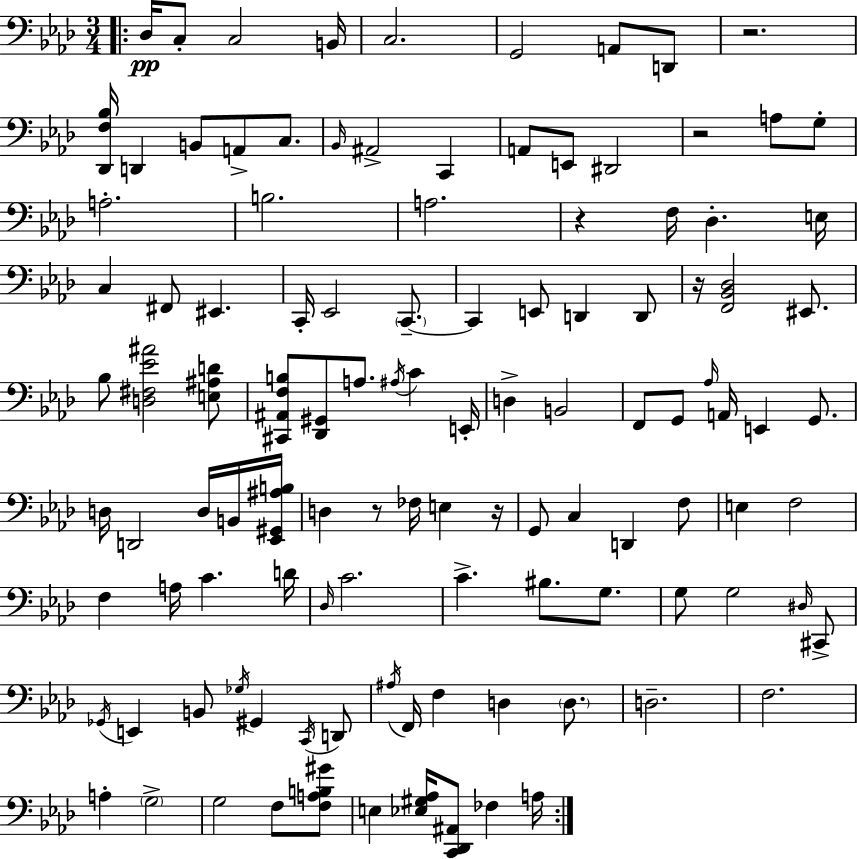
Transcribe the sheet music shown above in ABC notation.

X:1
T:
M:3/4
L:1/8
K:Fm clef=bass
|: !pp!D,/2 .C, C,4 =B,,/2 | C,6 | G,,4 =A,, =D,, | z6 |
[D,,F,B,]/2 =D,,2 =B,, !accent!=A,, C,3/2 | {B,,/2} !accent!^A,,4 C,,2 | =A,, =E,, ^D,,4 | z4 =A, .G, |
.=A,6 | =B,6 | =A,6 | z2 F,/2 .D,3 =E,/2 |
C,2 ^F,, ^E,,3 | .C,,/2 E,,4 !tenuto!C,,3/2- | C,,2 =E,, =D,,2 =D,, | z/2 [F,,B,,D,]4 ^E,,3/2 |
B, [=D,^F,E^A]4 [=E,^A,=D] | [^C,,^A,,F,=B,] [D,,^G,,] =A,3/2 {/^A,/2} =C2 .=E,,/2 | !accent!=D,2 =B,,4 | F,, G,, {A,/2} =A,,/2 =E,,2 G,,3/2 |
=D,/2 =D,,4 =D,/2 =B,,/2 [E,,^G,,^A,=B,]/2 | =D,2 z _F,/2 =E,2 z/2 | G,, C,2 =D,,2 F, | =E,2 F,4 |
F,2 =A,/2 C3 =D/2 | {D,/2} C6 | !accent!C3 ^B,3/2 G,3/2 | G, G,4 {^D,/2} !accent!^C,, |
{/_G,,/2} =E,,2 =B,, {/_G,/2} ^G,,2 {/C,,/2} =D,, | {/^A,/2} F,,/2 F,2 =D,2 =D,3/2 | !tenuto!=D,6 | F,6 |
.=A,2 !accent!G,4 | G,4 F, [F,=A,=B,^G] | =E,2 [_E,^G,A,]/2 [C,,D,,^A,,] _F,2 =A,/2 :|